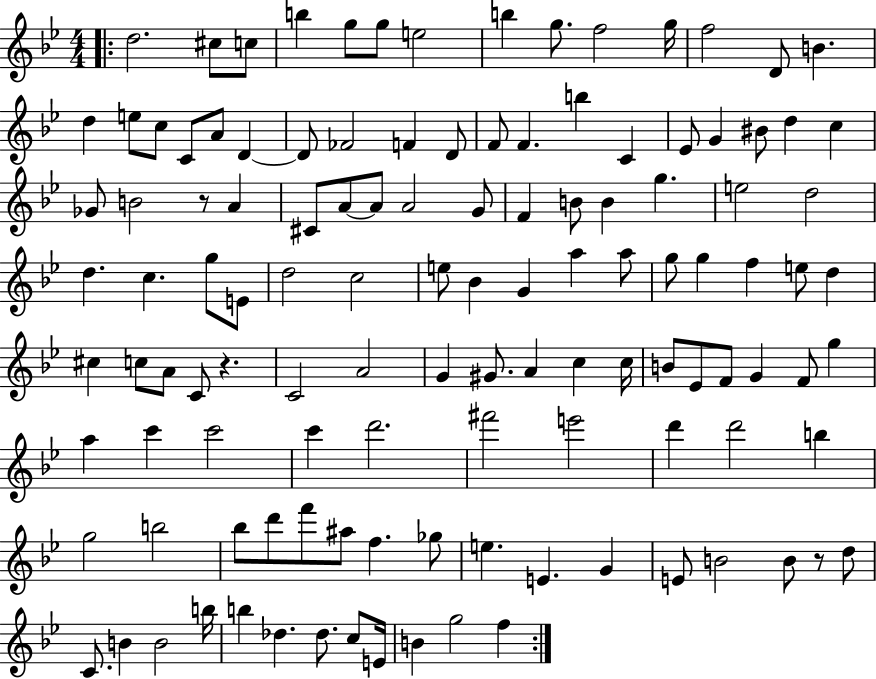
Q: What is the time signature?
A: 4/4